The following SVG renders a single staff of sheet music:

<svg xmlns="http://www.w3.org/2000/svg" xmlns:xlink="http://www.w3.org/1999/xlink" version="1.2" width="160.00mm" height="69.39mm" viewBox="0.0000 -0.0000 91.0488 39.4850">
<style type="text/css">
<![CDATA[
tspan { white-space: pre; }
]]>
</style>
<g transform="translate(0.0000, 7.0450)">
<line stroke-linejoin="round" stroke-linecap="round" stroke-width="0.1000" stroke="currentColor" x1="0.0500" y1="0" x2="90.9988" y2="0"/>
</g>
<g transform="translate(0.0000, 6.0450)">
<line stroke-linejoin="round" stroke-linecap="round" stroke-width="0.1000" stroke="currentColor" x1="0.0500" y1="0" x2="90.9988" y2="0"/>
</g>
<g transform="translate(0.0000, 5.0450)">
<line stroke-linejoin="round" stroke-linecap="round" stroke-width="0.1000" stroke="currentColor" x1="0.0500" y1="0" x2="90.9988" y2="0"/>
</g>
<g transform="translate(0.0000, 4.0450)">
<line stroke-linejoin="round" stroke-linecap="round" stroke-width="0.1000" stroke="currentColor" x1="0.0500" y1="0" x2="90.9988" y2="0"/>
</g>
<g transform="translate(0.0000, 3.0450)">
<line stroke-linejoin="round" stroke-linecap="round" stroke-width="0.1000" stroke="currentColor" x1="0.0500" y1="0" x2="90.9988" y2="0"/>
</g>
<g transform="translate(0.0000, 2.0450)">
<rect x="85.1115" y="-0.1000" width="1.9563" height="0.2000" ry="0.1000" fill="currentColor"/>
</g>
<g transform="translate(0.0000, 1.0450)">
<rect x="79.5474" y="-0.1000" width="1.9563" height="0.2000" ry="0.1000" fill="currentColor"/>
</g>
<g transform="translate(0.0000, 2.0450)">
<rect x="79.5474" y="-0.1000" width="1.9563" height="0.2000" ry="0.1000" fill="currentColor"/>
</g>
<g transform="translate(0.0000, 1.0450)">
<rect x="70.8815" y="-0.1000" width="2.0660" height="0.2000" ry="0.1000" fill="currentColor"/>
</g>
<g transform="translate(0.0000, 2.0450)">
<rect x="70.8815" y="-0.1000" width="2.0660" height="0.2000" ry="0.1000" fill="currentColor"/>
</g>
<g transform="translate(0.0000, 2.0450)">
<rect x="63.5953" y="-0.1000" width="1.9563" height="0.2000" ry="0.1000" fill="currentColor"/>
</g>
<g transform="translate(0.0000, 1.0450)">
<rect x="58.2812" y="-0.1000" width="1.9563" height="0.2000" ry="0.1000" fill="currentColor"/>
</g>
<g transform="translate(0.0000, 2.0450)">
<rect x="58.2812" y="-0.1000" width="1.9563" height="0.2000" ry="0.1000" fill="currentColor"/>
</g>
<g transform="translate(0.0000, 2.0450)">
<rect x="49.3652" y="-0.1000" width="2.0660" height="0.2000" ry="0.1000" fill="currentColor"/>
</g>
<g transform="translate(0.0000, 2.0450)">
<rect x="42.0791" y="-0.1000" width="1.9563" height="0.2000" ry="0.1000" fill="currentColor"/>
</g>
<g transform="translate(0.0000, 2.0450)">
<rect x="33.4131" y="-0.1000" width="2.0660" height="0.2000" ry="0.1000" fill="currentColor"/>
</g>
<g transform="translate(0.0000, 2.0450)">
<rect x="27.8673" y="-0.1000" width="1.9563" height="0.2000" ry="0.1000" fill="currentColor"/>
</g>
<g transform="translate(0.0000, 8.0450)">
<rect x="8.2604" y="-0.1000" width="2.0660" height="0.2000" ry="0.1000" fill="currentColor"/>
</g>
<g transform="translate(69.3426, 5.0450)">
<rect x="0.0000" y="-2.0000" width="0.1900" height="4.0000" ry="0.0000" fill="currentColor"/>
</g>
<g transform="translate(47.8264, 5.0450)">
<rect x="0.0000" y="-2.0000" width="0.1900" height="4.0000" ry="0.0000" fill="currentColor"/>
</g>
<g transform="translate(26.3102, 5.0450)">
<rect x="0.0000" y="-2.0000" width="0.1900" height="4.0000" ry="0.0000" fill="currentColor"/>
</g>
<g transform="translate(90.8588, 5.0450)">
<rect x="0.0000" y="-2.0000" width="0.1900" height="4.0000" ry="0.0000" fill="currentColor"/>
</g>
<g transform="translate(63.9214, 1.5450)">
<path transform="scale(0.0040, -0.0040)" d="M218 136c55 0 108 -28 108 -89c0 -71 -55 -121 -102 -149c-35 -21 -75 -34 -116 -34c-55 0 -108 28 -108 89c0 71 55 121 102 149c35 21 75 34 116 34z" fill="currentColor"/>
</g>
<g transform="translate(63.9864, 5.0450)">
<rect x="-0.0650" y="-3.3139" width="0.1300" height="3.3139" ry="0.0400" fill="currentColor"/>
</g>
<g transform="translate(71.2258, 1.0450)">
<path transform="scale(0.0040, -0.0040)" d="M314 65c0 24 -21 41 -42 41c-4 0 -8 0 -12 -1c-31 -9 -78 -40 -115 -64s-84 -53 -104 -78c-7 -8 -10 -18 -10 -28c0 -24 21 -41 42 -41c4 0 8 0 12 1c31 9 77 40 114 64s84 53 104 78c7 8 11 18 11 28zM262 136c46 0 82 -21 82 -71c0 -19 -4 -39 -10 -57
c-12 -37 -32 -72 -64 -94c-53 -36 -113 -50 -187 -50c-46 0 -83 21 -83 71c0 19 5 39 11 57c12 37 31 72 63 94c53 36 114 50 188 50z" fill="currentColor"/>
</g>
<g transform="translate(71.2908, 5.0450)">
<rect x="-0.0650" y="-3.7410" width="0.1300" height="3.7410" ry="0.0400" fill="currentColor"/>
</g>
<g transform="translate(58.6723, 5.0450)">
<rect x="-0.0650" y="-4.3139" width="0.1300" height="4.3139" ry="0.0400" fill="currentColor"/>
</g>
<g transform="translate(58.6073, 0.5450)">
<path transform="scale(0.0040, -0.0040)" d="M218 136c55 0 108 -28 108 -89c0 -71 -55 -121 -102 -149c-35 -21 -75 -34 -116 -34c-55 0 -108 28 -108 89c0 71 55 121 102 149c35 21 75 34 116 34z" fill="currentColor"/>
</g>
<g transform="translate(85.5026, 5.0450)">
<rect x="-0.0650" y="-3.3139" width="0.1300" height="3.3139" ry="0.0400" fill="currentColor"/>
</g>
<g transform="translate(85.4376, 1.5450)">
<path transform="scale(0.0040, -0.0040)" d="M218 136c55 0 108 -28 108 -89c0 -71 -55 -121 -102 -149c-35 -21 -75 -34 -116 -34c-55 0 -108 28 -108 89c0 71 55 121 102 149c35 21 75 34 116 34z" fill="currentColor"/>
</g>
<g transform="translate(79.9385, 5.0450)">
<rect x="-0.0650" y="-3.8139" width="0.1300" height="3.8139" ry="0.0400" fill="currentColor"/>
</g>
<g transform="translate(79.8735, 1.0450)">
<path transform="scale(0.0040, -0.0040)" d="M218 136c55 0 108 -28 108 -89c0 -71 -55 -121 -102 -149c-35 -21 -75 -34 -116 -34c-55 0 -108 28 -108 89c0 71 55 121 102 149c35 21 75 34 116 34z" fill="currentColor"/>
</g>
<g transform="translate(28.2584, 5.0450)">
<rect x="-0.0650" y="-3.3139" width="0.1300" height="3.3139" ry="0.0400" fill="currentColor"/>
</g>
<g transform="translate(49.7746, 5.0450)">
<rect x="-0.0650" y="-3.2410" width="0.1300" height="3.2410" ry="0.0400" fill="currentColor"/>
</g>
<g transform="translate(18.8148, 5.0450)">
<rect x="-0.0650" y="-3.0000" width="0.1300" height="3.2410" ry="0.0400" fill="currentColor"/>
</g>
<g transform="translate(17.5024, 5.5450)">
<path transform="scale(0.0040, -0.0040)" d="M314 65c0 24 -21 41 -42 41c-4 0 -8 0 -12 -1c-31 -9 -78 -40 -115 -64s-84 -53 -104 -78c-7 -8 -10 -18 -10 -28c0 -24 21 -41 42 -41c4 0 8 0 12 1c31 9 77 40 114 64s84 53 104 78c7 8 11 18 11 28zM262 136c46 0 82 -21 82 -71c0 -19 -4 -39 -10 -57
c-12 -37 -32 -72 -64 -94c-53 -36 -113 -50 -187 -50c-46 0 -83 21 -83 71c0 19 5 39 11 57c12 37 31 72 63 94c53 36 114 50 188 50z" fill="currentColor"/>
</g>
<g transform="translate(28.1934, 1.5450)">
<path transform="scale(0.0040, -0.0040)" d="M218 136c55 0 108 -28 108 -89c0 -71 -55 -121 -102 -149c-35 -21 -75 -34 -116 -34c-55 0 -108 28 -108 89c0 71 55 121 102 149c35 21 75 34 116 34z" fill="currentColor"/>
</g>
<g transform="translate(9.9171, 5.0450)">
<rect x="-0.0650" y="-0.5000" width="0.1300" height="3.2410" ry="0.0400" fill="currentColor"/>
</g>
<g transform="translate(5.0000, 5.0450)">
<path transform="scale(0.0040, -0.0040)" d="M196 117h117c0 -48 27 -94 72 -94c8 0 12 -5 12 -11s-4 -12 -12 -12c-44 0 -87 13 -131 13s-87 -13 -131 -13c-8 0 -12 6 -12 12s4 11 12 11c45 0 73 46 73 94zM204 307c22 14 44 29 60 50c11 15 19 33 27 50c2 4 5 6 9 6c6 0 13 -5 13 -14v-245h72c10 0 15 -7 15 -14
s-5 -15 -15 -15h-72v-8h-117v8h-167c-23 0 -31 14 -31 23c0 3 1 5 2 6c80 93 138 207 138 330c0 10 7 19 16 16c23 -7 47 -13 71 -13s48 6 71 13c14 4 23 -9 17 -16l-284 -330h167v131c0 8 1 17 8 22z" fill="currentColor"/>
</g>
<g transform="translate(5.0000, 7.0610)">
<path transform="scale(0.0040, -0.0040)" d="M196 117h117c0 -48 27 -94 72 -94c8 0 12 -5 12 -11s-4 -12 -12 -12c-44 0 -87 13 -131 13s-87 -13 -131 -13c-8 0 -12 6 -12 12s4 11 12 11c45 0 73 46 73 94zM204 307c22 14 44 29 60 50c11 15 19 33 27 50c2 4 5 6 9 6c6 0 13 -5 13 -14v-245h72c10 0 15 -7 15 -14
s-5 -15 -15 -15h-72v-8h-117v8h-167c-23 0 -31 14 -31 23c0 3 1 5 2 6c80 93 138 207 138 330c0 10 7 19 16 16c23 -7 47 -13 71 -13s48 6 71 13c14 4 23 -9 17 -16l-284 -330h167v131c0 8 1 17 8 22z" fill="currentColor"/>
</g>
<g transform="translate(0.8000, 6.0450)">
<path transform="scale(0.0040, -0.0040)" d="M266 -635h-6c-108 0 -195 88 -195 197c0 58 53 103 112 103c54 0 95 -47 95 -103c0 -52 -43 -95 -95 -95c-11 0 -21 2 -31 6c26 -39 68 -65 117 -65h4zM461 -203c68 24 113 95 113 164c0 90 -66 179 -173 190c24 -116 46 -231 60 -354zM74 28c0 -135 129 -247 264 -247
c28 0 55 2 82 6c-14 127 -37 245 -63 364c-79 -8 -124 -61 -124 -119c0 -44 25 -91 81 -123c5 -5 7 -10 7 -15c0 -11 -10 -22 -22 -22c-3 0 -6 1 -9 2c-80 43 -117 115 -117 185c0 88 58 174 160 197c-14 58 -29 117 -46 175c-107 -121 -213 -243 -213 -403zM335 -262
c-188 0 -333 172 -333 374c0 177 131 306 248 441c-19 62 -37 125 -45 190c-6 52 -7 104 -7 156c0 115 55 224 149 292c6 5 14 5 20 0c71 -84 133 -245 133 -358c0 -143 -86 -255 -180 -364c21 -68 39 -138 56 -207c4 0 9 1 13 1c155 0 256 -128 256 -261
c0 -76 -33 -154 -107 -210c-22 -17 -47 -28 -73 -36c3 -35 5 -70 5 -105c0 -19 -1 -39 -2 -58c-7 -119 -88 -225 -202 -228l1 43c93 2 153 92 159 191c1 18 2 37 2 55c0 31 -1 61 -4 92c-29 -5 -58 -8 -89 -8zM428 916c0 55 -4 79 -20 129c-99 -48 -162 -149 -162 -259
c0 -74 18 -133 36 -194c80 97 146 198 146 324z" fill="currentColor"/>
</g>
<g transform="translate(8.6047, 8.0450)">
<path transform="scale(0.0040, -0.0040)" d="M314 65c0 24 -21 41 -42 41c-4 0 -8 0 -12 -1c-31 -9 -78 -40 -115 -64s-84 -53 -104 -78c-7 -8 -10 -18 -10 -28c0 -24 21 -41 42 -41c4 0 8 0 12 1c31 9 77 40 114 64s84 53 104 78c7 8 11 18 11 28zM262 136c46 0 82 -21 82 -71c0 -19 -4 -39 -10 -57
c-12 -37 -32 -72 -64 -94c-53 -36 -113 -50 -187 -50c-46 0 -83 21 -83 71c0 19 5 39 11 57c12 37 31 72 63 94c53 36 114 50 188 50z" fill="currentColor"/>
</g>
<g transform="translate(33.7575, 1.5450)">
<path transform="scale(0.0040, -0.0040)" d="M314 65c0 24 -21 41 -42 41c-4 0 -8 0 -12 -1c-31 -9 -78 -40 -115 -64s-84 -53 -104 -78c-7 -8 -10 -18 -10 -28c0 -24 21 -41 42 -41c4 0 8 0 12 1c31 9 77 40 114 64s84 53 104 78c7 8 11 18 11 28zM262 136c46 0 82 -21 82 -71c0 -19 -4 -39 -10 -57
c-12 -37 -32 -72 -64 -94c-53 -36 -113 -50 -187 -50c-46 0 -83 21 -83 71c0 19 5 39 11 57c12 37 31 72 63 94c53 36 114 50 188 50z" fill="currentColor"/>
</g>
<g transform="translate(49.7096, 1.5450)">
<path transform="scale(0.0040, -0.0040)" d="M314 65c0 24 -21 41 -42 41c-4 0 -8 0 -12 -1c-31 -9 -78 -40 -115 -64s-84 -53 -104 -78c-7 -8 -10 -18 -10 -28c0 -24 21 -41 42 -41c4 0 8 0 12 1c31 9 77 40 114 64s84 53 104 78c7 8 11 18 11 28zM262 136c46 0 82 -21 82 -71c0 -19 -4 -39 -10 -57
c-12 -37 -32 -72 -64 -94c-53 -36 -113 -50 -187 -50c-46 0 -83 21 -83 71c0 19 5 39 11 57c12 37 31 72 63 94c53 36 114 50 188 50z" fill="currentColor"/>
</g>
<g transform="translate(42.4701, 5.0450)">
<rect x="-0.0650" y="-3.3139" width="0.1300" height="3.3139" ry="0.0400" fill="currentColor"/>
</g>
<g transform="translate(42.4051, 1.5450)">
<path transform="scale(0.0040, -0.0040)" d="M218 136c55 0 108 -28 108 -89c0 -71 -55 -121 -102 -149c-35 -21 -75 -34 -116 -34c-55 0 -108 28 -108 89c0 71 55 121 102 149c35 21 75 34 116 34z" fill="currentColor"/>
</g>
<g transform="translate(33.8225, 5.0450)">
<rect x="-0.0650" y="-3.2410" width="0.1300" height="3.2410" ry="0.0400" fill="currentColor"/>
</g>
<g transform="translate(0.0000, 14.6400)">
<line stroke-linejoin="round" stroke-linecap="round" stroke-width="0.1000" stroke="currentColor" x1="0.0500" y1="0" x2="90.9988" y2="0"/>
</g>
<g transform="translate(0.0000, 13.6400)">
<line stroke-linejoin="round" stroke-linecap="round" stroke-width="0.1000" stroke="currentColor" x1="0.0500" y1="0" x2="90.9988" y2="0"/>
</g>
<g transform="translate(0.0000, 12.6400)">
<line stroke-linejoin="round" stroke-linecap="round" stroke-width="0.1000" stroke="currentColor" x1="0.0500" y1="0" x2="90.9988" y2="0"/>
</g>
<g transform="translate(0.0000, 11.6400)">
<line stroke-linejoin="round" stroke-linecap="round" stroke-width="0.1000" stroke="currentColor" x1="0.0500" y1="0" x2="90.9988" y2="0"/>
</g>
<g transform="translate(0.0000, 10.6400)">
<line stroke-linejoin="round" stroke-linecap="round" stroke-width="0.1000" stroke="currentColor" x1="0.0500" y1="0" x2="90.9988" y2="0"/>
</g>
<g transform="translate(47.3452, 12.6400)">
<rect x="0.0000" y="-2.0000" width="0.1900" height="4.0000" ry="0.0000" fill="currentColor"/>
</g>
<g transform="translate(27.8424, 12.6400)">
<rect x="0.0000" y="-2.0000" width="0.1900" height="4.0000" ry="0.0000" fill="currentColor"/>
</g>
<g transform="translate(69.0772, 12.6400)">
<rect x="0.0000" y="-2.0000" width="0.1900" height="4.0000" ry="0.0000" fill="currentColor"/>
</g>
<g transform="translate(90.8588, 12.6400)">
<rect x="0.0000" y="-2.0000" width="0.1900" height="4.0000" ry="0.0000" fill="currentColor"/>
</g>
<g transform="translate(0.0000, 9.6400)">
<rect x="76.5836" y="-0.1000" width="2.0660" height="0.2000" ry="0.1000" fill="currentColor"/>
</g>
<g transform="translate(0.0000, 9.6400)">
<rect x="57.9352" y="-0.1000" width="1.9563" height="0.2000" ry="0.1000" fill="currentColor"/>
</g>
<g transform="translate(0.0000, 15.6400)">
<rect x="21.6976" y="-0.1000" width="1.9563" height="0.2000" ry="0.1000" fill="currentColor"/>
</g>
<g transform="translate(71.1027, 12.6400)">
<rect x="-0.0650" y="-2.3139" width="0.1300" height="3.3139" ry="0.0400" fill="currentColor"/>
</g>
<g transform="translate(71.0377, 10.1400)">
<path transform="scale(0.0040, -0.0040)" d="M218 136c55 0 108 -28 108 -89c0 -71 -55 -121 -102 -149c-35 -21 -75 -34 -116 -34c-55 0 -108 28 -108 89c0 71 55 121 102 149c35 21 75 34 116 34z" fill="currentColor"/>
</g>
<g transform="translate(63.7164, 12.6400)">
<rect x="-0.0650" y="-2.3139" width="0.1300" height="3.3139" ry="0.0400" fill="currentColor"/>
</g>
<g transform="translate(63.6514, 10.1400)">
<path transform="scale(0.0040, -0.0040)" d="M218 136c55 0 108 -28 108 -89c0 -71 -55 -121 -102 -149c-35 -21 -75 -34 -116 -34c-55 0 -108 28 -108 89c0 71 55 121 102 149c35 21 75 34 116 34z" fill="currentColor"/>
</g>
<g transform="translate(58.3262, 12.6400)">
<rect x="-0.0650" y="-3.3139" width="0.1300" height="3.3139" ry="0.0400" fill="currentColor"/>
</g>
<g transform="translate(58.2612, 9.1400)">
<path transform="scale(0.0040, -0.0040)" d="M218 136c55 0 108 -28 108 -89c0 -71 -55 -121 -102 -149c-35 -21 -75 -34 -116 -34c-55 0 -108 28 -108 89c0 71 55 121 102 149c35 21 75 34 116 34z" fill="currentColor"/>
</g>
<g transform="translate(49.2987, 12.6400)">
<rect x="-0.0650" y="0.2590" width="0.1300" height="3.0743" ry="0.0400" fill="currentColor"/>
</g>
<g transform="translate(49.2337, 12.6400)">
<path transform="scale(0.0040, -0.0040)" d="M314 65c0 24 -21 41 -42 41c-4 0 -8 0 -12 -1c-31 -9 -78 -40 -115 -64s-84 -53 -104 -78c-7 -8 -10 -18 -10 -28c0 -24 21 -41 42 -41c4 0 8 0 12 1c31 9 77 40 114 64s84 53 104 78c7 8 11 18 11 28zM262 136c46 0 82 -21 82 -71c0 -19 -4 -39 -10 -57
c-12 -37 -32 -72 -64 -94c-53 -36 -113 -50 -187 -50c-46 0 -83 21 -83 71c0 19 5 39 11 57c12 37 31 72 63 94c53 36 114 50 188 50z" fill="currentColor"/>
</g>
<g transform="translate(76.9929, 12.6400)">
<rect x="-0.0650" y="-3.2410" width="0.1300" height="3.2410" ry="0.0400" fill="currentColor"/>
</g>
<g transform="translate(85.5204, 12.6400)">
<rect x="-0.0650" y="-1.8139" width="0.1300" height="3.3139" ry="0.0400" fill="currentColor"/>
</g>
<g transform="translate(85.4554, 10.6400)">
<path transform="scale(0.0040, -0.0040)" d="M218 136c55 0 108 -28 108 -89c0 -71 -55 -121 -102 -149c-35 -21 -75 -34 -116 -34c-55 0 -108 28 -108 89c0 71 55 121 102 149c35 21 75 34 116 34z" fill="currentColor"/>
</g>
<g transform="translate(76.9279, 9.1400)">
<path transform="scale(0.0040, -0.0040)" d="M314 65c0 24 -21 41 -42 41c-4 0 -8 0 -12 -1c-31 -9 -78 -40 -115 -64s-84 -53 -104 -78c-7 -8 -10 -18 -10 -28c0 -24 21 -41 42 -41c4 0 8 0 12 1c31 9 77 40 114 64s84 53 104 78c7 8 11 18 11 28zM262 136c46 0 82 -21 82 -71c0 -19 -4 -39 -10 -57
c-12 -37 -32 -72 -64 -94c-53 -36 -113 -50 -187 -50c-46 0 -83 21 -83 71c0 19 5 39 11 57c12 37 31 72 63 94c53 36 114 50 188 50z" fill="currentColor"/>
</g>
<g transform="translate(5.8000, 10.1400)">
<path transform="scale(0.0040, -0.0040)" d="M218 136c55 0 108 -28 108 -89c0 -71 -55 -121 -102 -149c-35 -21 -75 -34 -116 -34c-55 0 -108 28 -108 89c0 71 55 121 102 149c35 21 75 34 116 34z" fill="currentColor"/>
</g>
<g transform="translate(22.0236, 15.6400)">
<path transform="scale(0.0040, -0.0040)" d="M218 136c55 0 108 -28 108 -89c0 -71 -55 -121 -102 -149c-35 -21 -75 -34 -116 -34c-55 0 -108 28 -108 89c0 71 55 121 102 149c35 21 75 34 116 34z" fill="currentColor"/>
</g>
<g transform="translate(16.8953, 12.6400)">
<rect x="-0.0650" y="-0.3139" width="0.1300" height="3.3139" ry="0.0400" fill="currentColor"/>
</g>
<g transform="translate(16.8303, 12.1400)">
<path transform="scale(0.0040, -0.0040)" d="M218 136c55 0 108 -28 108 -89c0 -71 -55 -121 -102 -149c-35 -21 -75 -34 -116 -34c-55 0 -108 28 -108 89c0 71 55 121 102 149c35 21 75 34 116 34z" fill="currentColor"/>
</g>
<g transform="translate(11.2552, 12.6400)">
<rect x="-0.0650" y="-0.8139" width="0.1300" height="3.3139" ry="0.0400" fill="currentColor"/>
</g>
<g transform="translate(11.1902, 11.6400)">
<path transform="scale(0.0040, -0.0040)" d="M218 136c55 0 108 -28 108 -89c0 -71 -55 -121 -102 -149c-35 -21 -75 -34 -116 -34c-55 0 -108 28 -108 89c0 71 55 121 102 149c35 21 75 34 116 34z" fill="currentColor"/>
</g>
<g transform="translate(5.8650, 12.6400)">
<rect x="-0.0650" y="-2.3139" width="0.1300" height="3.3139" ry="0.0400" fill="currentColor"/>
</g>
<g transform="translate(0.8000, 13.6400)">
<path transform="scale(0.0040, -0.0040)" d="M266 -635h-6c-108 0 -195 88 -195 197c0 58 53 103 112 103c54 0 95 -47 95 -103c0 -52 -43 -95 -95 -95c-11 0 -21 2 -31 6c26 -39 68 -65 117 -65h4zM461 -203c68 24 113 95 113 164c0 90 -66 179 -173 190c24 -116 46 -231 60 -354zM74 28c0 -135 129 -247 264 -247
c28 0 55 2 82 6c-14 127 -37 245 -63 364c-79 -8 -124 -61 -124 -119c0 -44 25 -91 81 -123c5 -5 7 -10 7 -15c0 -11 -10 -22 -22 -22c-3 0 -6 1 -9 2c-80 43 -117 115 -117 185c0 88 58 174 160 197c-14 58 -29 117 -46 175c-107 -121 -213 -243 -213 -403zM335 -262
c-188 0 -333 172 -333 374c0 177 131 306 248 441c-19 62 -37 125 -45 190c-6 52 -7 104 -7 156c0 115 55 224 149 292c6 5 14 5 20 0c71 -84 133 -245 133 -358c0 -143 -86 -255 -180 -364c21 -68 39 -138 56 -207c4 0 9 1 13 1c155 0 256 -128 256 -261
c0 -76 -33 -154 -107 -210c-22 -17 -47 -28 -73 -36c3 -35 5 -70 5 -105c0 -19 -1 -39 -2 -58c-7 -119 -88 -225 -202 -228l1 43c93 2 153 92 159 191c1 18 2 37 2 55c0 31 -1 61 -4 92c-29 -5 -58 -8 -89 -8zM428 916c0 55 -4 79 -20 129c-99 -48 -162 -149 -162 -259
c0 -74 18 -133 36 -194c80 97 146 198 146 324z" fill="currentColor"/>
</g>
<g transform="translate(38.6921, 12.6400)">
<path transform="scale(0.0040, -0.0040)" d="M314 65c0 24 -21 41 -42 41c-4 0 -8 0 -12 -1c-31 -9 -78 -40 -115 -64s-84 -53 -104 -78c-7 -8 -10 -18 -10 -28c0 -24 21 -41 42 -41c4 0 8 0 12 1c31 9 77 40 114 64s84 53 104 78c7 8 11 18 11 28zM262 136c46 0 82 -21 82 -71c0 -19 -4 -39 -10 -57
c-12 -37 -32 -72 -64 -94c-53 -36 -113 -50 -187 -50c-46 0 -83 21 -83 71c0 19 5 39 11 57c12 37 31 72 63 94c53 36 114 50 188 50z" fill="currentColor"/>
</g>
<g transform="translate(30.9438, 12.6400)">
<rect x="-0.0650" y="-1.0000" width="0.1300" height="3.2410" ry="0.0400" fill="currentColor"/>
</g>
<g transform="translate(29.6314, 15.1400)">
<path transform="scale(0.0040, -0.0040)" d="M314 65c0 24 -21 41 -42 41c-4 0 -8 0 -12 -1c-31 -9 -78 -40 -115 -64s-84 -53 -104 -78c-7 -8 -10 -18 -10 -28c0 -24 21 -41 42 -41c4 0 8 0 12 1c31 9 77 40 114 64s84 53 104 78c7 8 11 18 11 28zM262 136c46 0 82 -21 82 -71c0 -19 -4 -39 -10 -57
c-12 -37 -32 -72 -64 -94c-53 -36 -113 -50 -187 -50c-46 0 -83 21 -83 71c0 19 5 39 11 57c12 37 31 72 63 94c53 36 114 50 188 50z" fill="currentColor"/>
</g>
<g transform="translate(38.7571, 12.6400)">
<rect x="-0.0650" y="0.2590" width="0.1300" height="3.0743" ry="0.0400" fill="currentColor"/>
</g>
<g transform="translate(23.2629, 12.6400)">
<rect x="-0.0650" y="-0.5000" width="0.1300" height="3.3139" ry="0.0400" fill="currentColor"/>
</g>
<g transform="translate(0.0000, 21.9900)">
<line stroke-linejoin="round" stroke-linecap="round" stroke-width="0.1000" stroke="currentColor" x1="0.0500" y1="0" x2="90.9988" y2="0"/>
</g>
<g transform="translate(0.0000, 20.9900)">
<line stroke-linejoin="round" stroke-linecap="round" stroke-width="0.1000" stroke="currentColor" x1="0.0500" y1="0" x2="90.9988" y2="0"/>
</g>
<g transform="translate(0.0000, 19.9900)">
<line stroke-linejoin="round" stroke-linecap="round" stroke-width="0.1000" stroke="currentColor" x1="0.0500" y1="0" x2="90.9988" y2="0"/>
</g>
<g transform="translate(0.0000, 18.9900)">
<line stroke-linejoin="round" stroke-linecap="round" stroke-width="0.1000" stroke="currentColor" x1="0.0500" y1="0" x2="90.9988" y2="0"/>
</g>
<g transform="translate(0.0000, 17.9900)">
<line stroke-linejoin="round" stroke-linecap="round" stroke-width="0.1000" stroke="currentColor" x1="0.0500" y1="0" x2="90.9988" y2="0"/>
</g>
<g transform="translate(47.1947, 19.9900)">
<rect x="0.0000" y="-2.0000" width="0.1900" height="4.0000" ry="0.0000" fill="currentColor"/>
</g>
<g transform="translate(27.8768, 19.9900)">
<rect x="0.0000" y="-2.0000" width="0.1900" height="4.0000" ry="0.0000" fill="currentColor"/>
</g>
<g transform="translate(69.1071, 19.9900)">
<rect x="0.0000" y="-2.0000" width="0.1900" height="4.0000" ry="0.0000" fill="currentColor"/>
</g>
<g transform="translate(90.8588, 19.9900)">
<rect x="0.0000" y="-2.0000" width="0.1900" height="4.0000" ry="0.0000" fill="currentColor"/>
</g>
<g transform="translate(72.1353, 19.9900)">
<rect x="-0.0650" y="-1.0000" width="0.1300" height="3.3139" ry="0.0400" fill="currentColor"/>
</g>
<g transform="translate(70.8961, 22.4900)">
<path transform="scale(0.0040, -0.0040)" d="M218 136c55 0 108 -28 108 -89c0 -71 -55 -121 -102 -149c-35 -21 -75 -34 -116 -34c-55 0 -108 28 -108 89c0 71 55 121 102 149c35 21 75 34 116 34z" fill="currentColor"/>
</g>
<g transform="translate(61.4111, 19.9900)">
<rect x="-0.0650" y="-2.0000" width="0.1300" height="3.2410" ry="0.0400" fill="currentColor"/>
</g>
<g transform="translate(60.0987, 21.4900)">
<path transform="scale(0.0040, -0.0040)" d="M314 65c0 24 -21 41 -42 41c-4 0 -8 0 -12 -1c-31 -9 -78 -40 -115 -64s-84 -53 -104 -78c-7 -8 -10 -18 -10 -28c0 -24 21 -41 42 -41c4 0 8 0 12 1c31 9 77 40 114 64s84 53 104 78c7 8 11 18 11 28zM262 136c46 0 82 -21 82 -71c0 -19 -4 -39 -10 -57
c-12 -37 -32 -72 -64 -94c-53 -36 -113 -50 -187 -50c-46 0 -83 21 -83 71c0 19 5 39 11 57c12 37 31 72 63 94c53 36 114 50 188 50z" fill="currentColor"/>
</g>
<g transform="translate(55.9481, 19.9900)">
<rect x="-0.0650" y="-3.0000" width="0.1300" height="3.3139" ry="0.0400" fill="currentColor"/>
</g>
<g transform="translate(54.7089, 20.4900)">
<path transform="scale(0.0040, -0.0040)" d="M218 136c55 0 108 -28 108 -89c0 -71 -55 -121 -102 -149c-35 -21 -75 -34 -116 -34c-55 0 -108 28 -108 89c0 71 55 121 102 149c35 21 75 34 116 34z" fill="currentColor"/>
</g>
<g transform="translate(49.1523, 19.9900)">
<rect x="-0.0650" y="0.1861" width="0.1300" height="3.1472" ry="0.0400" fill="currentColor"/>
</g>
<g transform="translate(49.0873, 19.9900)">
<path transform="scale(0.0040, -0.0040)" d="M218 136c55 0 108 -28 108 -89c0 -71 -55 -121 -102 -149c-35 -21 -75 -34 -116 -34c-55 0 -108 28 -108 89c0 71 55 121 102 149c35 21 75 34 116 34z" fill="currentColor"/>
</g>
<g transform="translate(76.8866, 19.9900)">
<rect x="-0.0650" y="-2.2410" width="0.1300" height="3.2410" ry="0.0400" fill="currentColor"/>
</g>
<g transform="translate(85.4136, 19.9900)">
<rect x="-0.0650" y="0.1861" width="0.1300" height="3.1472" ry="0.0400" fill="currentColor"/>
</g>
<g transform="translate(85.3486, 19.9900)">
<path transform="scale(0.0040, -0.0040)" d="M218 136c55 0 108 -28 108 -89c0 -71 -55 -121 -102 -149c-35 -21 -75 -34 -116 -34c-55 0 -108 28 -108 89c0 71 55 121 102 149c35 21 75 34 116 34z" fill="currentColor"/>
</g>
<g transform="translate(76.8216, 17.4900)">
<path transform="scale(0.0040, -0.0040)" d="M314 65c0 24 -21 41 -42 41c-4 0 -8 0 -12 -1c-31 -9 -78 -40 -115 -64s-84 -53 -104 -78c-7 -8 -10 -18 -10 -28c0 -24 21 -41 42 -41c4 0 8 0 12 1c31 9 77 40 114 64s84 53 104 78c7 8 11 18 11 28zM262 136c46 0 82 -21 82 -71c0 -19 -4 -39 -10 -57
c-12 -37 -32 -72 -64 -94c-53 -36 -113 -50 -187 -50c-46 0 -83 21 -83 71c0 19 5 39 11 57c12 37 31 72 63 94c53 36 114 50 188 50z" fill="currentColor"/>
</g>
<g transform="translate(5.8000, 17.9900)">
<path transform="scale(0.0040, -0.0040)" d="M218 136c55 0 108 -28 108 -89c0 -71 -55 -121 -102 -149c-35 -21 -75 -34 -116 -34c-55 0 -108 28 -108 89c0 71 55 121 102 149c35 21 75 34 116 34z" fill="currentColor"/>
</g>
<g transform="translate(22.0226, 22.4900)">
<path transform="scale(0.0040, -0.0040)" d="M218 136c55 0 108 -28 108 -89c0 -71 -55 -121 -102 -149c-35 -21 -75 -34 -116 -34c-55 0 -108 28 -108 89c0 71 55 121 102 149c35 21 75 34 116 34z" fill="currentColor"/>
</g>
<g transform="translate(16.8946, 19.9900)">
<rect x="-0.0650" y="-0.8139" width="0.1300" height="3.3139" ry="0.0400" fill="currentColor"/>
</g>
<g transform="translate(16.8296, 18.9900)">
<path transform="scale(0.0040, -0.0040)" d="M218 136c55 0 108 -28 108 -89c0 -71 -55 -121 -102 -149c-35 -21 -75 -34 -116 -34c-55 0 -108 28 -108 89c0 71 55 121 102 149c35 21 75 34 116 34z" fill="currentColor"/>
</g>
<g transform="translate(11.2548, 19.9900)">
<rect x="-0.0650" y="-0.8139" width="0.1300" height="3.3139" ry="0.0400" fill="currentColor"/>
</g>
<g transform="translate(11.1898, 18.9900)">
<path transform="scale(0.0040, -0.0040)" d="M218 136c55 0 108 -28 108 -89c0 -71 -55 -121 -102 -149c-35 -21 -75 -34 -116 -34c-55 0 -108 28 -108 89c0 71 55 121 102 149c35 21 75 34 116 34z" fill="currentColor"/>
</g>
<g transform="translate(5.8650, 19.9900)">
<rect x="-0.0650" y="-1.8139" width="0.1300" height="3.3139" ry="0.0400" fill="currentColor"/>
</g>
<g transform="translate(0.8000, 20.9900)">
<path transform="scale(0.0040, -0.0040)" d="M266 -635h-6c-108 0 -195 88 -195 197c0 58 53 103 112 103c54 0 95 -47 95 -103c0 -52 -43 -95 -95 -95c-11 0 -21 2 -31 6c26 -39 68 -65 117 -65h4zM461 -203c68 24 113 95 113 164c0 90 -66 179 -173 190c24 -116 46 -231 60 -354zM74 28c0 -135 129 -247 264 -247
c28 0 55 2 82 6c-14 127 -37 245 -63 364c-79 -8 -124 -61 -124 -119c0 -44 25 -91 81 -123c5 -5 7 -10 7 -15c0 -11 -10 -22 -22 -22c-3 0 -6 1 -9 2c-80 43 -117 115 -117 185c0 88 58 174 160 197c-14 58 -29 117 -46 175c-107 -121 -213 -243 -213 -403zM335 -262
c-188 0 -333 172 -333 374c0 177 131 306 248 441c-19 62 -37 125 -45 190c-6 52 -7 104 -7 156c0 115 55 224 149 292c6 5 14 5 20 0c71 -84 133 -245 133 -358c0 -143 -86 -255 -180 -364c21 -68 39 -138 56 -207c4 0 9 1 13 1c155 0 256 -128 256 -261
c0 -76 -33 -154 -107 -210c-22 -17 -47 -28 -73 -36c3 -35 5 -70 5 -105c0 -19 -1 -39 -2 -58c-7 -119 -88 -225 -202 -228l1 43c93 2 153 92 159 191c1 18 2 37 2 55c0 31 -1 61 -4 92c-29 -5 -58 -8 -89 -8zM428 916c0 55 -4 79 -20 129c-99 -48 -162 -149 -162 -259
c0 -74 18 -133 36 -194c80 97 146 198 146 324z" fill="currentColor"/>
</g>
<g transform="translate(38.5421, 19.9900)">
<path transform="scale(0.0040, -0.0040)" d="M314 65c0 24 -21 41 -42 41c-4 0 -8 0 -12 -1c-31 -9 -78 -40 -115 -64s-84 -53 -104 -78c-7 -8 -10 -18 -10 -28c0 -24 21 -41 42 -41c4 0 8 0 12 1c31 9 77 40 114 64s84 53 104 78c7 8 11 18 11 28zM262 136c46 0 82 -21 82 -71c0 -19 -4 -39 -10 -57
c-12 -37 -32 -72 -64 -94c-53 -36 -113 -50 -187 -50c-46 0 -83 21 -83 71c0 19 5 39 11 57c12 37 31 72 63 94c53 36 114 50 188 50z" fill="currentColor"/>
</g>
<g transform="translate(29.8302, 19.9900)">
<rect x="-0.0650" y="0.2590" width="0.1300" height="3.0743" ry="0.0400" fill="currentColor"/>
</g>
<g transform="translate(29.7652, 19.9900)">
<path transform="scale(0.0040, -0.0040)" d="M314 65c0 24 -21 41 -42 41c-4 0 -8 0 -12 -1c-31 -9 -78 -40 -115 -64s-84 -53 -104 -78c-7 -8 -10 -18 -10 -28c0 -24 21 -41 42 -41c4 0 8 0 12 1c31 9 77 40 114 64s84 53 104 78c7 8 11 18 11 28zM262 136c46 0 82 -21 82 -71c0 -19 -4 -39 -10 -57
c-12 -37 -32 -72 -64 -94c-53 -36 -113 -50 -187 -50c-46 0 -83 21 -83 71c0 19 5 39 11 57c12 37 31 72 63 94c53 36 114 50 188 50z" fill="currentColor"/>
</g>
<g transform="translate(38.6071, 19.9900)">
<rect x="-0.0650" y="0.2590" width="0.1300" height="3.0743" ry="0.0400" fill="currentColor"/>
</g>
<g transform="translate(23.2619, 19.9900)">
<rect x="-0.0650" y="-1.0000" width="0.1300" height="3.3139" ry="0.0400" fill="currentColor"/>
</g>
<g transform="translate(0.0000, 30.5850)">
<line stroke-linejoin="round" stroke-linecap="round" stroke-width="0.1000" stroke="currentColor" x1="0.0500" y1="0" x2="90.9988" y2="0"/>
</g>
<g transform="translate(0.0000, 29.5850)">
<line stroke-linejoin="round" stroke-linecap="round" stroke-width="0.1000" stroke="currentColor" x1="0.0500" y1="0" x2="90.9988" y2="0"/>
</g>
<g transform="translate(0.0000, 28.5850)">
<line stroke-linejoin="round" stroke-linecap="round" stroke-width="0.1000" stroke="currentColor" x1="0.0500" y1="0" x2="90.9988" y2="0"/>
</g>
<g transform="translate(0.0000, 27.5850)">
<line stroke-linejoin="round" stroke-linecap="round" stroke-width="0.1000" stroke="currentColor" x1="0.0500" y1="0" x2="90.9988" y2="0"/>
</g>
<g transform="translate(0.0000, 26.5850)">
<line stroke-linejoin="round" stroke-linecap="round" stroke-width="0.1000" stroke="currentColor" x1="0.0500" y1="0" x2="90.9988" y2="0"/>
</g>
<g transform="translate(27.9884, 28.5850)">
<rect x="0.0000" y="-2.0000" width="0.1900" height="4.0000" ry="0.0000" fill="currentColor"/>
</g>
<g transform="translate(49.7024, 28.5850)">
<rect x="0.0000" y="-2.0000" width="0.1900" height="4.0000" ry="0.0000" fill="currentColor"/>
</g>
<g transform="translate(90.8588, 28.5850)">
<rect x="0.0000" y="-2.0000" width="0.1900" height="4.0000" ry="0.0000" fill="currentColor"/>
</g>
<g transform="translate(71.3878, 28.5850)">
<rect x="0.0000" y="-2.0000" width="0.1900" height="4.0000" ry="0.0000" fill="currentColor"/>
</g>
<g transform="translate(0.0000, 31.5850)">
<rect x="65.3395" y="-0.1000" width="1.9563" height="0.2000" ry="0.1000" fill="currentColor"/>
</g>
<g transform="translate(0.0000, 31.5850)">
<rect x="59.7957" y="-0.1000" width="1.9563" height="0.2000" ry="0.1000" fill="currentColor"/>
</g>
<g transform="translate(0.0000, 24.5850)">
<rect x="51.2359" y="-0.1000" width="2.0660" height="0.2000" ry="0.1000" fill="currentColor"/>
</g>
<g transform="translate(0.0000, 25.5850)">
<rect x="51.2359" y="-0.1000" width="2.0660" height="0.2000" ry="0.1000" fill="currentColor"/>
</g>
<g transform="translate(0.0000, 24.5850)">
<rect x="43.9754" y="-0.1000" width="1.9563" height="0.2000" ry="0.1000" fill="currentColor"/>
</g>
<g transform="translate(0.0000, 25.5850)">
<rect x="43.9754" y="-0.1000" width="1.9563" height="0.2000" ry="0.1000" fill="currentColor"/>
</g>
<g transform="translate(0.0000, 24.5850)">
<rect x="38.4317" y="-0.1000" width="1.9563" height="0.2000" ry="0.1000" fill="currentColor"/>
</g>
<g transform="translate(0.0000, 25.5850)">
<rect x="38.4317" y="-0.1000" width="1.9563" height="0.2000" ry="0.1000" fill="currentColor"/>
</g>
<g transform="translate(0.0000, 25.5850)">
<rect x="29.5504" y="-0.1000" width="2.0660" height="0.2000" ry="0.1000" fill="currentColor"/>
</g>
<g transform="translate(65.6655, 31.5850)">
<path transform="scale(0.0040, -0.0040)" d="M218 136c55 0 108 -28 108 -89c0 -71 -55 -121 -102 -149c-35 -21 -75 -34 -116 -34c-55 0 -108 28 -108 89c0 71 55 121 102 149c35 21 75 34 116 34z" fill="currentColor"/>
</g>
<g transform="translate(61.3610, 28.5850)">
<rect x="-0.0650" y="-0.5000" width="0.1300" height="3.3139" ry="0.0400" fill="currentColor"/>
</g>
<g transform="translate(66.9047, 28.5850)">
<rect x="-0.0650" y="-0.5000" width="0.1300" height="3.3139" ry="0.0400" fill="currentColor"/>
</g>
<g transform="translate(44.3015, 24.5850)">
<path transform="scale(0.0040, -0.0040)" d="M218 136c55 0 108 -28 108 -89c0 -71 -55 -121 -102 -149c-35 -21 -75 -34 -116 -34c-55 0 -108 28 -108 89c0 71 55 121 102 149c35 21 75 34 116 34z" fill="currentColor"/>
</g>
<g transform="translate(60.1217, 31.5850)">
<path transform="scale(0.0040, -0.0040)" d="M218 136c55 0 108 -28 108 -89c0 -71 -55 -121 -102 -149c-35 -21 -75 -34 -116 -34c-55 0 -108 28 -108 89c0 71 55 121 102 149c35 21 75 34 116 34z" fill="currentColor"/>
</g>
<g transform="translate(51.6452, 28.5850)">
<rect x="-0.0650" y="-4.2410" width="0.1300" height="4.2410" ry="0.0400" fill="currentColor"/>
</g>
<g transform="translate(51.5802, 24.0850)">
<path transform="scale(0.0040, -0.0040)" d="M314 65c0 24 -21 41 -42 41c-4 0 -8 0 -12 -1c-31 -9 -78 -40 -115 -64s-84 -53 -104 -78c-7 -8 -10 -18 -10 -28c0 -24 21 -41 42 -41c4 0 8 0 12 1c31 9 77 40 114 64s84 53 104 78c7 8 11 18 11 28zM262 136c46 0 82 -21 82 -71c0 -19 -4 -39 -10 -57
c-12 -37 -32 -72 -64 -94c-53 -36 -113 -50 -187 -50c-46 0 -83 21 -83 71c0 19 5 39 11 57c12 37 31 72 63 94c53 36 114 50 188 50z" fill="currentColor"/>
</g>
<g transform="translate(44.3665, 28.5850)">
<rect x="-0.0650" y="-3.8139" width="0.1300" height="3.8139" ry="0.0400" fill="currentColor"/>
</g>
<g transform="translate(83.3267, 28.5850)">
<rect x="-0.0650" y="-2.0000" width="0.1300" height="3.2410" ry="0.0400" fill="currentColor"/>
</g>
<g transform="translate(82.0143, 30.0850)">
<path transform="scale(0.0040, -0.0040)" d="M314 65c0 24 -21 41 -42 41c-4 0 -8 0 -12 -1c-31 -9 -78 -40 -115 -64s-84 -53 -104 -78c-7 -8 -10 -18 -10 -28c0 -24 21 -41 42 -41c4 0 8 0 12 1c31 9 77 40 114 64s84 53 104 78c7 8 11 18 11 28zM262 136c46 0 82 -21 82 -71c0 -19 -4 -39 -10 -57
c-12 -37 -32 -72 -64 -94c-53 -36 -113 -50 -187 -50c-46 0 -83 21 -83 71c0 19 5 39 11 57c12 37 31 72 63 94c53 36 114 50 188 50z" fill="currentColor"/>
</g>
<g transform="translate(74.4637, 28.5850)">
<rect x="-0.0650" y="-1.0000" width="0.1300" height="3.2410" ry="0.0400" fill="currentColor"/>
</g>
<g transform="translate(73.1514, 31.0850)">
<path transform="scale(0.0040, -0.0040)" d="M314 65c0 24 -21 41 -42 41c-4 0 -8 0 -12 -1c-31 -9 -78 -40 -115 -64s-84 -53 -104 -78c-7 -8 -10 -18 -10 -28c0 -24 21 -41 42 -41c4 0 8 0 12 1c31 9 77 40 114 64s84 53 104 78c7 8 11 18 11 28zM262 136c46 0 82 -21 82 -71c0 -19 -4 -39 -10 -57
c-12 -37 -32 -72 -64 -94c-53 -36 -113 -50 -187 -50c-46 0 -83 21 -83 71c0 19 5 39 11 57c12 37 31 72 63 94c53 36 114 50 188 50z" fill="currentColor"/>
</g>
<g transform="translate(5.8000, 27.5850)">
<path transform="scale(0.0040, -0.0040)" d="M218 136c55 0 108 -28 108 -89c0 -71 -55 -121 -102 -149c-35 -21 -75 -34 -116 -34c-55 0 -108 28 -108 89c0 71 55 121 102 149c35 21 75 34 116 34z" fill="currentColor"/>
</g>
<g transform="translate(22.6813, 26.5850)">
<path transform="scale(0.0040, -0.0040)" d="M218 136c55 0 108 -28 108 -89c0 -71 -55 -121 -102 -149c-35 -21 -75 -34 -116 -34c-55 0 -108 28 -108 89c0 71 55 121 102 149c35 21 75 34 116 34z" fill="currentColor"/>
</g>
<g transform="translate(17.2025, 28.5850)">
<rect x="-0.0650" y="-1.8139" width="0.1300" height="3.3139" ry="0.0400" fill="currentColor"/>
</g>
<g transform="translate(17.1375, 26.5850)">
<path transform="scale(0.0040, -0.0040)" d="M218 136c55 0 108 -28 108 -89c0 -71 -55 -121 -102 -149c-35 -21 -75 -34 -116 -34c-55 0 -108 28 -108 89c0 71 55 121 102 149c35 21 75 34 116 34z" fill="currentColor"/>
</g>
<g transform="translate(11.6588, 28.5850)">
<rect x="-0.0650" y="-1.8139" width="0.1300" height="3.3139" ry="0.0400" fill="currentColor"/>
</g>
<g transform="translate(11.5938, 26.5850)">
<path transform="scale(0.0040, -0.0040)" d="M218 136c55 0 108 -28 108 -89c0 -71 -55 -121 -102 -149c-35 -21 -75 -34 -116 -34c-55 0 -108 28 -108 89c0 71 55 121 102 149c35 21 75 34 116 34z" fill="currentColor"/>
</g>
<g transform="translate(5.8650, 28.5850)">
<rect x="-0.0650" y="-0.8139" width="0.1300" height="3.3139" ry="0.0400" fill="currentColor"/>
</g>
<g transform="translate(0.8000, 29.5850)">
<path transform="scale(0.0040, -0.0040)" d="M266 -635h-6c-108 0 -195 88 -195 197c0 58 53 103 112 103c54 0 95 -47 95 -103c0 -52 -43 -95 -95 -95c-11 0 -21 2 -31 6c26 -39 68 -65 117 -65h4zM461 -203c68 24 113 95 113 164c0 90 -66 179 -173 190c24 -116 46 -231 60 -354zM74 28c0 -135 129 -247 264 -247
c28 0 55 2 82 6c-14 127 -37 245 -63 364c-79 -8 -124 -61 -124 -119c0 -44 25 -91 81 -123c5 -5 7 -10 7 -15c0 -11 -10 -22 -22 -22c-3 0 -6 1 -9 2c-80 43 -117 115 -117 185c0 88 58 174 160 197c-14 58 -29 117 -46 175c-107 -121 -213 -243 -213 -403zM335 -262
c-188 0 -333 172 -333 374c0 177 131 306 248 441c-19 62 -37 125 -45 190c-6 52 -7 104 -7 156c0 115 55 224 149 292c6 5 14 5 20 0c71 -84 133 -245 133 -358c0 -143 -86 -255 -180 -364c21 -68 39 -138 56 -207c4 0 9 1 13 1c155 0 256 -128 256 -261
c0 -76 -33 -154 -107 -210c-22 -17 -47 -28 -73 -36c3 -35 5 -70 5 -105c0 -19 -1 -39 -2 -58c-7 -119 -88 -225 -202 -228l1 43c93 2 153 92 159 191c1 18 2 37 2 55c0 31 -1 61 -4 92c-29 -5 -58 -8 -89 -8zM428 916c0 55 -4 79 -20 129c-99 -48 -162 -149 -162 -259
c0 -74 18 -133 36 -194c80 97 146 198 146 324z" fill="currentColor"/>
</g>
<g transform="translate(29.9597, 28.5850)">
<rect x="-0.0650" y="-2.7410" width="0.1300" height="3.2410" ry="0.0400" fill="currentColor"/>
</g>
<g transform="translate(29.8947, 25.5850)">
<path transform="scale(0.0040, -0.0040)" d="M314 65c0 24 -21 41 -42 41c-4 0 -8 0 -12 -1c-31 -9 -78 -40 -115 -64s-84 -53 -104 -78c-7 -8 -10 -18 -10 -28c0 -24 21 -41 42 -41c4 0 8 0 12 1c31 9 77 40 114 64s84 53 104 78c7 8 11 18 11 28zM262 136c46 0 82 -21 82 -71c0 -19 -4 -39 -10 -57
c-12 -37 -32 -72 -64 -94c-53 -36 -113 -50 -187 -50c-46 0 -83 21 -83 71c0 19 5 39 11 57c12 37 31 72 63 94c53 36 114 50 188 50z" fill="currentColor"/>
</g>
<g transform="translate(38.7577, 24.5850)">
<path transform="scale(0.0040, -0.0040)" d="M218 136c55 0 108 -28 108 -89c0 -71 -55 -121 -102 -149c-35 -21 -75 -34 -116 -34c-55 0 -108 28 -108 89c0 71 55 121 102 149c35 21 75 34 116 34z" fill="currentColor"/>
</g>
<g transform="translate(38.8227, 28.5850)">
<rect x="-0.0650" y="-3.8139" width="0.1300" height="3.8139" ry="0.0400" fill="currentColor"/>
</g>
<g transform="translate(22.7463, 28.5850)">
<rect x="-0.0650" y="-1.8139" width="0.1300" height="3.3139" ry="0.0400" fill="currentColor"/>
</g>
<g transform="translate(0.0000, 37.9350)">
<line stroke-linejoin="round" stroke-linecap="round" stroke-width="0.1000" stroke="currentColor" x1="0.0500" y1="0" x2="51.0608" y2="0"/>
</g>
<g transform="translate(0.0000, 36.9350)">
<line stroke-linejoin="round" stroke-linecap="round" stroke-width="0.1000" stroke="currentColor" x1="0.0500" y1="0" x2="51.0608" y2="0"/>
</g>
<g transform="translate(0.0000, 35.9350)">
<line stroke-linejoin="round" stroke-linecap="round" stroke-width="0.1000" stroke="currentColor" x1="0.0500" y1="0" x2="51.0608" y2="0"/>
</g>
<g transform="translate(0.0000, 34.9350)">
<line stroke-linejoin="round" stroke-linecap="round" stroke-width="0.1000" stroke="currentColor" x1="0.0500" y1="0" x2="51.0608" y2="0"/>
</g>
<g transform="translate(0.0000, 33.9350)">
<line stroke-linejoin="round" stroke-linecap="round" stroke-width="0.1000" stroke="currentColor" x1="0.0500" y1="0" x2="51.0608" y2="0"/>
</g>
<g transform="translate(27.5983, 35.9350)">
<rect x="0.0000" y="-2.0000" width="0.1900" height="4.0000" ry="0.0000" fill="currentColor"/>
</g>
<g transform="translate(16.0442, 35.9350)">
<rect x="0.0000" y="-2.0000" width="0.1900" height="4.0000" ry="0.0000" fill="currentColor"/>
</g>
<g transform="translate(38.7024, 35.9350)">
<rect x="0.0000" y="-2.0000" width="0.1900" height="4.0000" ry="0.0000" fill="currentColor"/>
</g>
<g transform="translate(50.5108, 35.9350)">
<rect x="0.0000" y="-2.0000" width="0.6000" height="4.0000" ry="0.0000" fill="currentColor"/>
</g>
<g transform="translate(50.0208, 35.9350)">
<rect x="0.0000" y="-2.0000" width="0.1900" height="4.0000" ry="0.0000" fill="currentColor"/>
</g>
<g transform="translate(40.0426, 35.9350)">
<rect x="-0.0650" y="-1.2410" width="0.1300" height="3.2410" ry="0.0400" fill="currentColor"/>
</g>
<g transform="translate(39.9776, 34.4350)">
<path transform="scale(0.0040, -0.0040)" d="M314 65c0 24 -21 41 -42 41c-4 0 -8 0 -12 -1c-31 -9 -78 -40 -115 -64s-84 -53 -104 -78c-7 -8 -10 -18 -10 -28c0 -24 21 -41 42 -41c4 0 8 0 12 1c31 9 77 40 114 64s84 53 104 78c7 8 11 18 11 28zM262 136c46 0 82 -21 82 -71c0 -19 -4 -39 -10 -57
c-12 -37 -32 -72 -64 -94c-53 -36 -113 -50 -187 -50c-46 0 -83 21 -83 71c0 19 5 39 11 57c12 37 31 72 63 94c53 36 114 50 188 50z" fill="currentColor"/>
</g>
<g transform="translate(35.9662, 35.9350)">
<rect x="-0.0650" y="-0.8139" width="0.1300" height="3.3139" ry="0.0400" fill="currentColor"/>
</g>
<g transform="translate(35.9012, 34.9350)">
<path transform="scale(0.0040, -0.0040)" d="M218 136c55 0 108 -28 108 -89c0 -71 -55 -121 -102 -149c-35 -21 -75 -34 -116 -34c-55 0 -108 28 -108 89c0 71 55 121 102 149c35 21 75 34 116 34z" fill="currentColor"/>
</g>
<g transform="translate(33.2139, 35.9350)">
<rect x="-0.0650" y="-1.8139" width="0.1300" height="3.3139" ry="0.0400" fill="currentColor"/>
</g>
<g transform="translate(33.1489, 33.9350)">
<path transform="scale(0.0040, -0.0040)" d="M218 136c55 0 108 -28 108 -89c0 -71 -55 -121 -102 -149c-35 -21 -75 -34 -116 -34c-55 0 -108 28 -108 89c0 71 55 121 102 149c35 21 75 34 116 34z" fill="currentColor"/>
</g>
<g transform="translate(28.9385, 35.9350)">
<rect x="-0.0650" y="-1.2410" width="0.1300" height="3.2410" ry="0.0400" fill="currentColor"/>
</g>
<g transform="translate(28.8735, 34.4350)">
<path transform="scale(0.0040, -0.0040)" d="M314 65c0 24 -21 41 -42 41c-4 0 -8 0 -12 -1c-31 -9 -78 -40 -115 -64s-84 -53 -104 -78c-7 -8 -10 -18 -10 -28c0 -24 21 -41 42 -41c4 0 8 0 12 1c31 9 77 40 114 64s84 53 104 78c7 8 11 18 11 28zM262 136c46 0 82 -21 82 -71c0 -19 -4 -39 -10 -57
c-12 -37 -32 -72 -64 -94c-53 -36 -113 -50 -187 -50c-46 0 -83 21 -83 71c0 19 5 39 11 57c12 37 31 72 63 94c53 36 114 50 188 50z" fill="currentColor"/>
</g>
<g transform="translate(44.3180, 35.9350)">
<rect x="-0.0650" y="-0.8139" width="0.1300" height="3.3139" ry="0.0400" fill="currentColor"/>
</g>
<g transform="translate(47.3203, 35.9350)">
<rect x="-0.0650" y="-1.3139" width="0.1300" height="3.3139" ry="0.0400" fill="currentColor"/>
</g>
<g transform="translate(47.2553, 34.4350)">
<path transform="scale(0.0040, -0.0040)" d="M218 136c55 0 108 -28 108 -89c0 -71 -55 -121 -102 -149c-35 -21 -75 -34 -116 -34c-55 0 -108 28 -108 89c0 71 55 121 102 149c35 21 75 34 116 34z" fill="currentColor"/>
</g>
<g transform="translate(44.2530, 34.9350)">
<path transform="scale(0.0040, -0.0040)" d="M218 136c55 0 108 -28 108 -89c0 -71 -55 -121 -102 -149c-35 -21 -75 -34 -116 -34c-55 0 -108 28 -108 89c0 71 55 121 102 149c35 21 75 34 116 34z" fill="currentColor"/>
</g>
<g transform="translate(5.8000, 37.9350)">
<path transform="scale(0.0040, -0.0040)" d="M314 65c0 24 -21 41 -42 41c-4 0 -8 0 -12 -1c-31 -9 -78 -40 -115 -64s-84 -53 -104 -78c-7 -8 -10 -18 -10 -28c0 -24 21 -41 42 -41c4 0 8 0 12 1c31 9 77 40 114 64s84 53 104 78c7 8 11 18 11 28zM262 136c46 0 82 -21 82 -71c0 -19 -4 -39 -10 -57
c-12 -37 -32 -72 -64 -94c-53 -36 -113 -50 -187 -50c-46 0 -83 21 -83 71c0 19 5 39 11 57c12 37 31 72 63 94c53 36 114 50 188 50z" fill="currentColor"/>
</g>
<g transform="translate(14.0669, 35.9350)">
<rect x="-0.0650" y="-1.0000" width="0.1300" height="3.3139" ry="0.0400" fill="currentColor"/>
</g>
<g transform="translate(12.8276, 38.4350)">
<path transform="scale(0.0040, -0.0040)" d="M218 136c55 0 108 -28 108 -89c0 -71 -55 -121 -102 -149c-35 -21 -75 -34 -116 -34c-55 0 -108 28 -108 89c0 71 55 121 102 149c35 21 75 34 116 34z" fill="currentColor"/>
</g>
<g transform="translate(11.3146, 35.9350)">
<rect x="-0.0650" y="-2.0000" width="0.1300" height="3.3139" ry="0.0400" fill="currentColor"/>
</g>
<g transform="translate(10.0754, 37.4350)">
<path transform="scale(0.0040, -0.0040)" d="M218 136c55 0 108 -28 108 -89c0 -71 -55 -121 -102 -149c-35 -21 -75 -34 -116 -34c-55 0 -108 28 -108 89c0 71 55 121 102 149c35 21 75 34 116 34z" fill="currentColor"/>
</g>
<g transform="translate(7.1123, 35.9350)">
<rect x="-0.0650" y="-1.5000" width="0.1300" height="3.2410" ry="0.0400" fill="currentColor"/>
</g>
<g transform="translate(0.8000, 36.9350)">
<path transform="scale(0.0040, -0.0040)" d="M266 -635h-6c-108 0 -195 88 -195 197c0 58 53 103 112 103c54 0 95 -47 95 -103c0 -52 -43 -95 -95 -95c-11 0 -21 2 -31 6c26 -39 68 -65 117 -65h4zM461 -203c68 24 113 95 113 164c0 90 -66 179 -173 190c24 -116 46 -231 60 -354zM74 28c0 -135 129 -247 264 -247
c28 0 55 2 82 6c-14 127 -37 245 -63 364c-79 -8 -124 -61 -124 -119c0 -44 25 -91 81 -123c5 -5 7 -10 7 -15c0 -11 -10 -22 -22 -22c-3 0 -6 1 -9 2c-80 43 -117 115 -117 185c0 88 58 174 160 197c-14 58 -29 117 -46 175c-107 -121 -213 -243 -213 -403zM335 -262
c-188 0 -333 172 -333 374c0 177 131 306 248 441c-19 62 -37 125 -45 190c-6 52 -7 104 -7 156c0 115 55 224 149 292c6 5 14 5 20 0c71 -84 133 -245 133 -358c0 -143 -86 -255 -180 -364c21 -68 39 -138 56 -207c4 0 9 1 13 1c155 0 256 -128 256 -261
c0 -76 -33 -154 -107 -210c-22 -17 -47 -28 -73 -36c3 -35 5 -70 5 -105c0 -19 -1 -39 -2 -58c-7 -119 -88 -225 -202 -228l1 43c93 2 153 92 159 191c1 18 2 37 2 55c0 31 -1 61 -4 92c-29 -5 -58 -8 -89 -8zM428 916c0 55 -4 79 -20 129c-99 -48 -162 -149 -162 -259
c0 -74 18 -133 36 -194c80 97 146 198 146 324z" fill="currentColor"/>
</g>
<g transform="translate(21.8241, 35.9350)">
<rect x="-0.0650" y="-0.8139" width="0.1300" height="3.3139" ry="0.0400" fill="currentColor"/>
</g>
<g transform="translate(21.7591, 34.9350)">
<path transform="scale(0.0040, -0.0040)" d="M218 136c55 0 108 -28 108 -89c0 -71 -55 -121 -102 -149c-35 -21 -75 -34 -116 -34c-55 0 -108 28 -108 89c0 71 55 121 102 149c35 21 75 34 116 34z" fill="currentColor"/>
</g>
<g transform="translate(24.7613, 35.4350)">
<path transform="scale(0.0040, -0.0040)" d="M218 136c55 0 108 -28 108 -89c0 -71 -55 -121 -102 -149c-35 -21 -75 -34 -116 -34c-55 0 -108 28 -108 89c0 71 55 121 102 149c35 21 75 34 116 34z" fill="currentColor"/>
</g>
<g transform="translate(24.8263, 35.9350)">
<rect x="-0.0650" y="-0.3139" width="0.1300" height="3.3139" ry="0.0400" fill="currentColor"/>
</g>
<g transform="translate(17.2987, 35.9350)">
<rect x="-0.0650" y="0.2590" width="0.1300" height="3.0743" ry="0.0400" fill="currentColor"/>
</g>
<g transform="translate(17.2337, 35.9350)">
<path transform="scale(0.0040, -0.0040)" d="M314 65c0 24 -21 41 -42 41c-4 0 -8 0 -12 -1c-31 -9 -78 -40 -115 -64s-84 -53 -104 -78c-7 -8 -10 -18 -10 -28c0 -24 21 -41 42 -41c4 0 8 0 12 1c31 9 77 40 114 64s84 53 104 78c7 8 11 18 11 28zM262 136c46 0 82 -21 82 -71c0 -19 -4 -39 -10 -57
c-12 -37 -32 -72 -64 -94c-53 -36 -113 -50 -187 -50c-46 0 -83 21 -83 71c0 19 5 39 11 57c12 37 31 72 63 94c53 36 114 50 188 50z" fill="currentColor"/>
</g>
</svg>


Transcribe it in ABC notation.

X:1
T:
M:4/4
L:1/8
K:C
C4 A4 | b2 b4 b2 | b4 d'2 b2 | c'4 c'2 b2 |
g2 d2 c2 C2 | D4 B4 | B4 b2 g2 | g2 b4 f2 |
f2 d2 d2 D2 | B4 B4 | B2 A2 F4 | D2 g4 B2 |
d2 f2 f2 f2 | a4 c'2 c'2 | d'4 C2 C2 | D4 F4 |
E4 F2 D2 | B4 d2 c2 | e4 f2 d2 | e4 d2 e2 |]